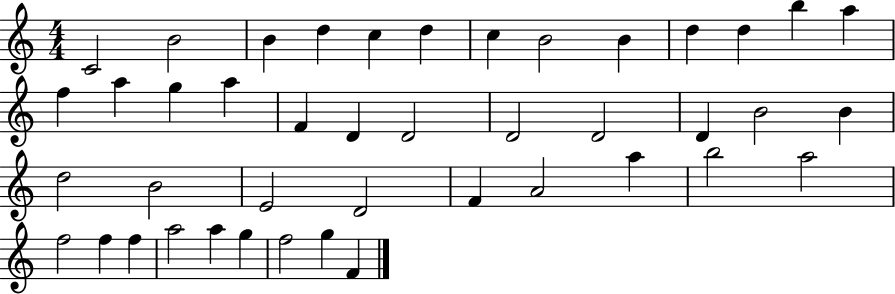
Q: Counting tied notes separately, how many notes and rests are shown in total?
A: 43